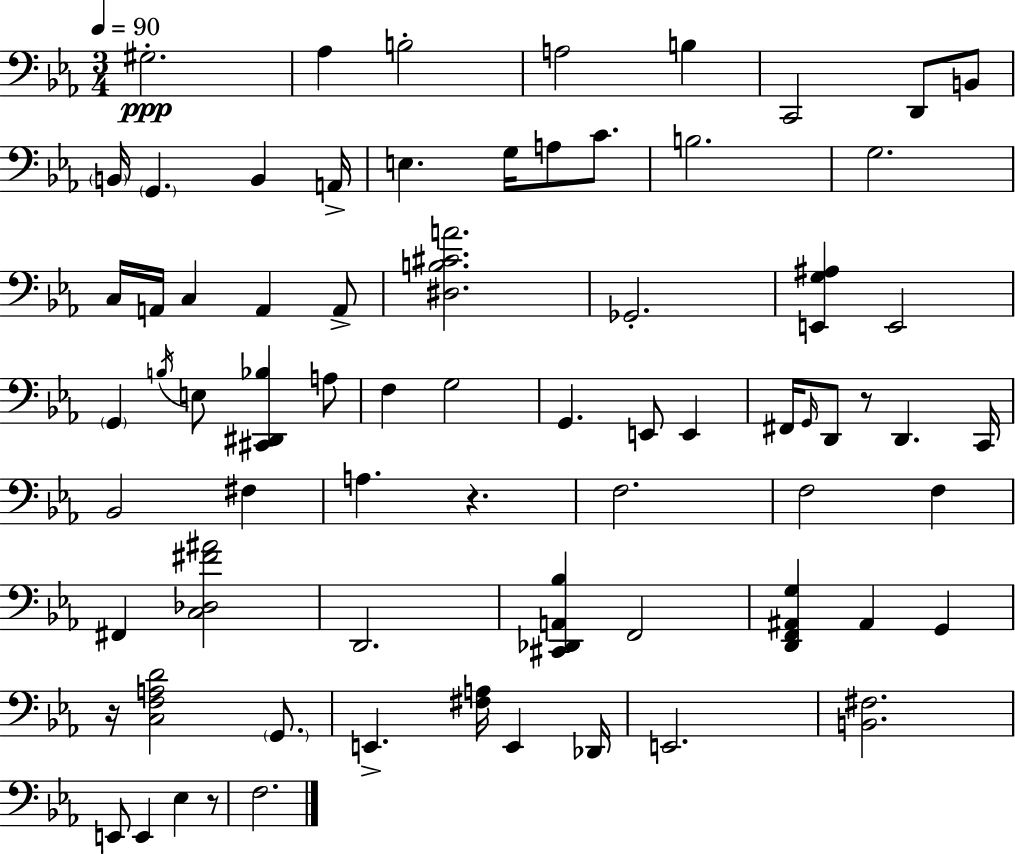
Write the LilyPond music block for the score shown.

{
  \clef bass
  \numericTimeSignature
  \time 3/4
  \key ees \major
  \tempo 4 = 90
  gis2.-.\ppp | aes4 b2-. | a2 b4 | c,2 d,8 b,8 | \break \parenthesize b,16 \parenthesize g,4. b,4 a,16-> | e4. g16 a8 c'8. | b2. | g2. | \break c16 a,16 c4 a,4 a,8-> | <dis b cis' a'>2. | ges,2.-. | <e, g ais>4 e,2 | \break \parenthesize g,4 \acciaccatura { b16 } e8 <cis, dis, bes>4 a8 | f4 g2 | g,4. e,8 e,4 | fis,16 \grace { g,16 } d,8 r8 d,4. c,16 | \break bes,2 fis4 | a4. r4. | f2. | f2 f4 | \break fis,4 <c des fis' ais'>2 | d,2. | <cis, des, a, bes>4 f,2 | <d, f, ais, g>4 ais,4 g,4 | \break r16 <c f a d'>2 \parenthesize g,8. | e,4.-> <fis a>16 e,4 des,16 | e,2. | <b, fis>2. | \break e,8 e,4 ees4 r8 | f2. | \bar "|."
}